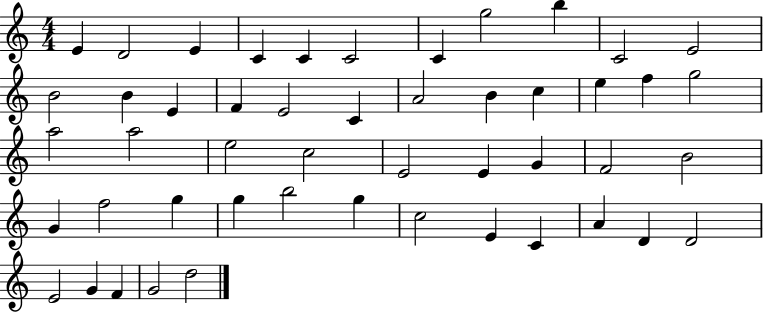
{
  \clef treble
  \numericTimeSignature
  \time 4/4
  \key c \major
  e'4 d'2 e'4 | c'4 c'4 c'2 | c'4 g''2 b''4 | c'2 e'2 | \break b'2 b'4 e'4 | f'4 e'2 c'4 | a'2 b'4 c''4 | e''4 f''4 g''2 | \break a''2 a''2 | e''2 c''2 | e'2 e'4 g'4 | f'2 b'2 | \break g'4 f''2 g''4 | g''4 b''2 g''4 | c''2 e'4 c'4 | a'4 d'4 d'2 | \break e'2 g'4 f'4 | g'2 d''2 | \bar "|."
}